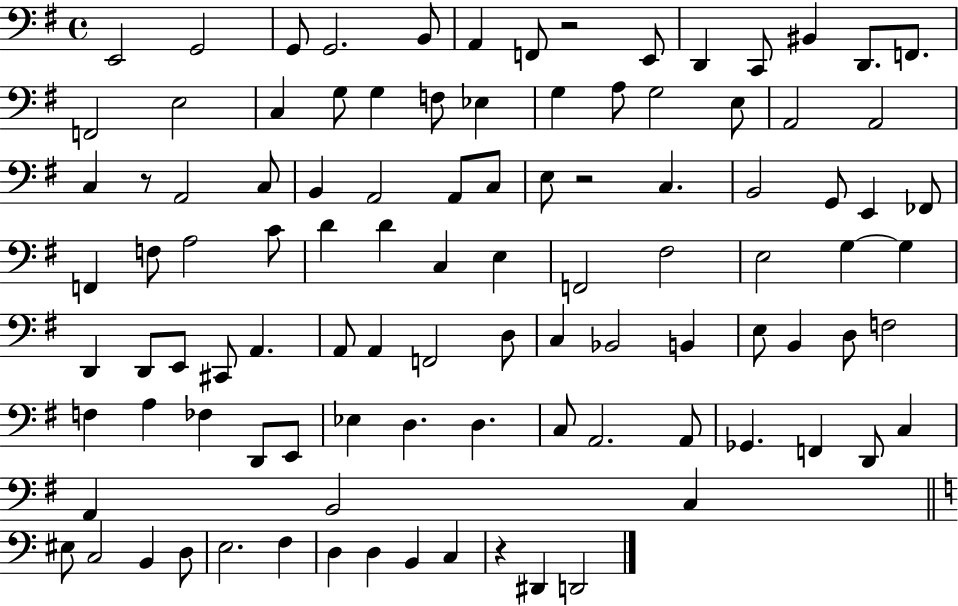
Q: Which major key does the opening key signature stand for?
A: G major